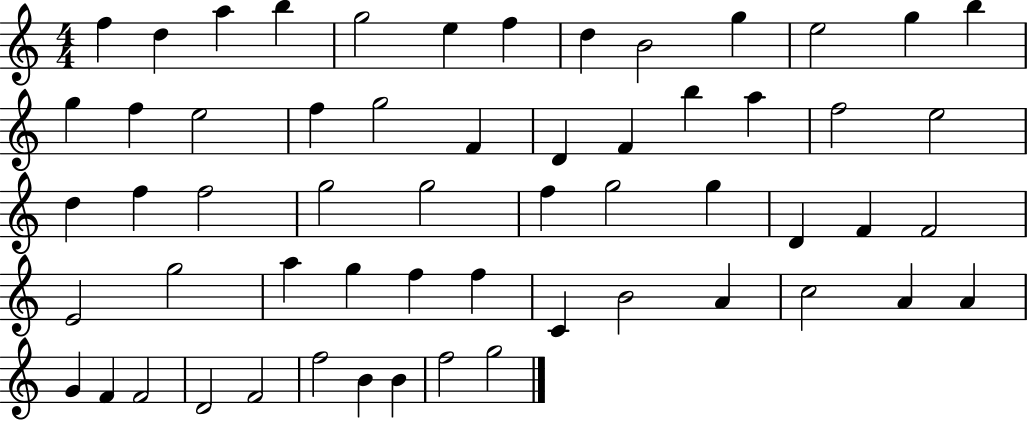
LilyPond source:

{
  \clef treble
  \numericTimeSignature
  \time 4/4
  \key c \major
  f''4 d''4 a''4 b''4 | g''2 e''4 f''4 | d''4 b'2 g''4 | e''2 g''4 b''4 | \break g''4 f''4 e''2 | f''4 g''2 f'4 | d'4 f'4 b''4 a''4 | f''2 e''2 | \break d''4 f''4 f''2 | g''2 g''2 | f''4 g''2 g''4 | d'4 f'4 f'2 | \break e'2 g''2 | a''4 g''4 f''4 f''4 | c'4 b'2 a'4 | c''2 a'4 a'4 | \break g'4 f'4 f'2 | d'2 f'2 | f''2 b'4 b'4 | f''2 g''2 | \break \bar "|."
}